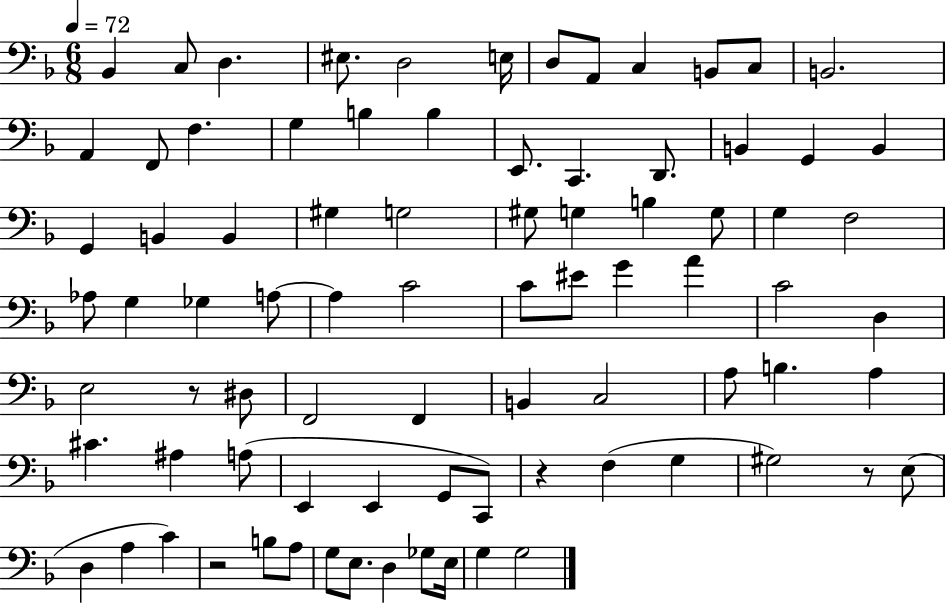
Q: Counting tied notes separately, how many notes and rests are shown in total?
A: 83